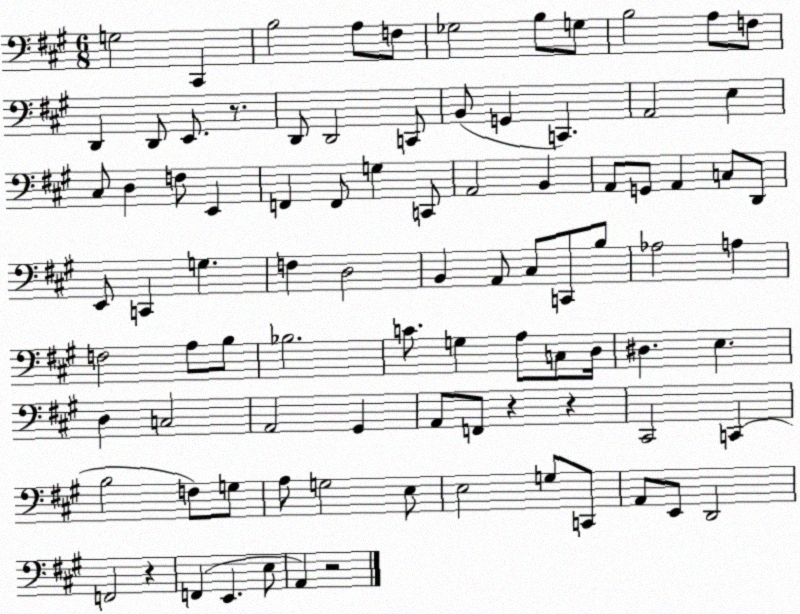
X:1
T:
M:6/8
L:1/8
K:A clef=bass
=G,4 C,,2 | B,4 A, =F, | _G,4 B, =G, | B,4 A, =F, |
D,,2 D,, E,,3/2 z3/2 | D,, D,,4 =C,, | (B,, =G,,2 =C,,3) | A,,4 E,2 |
C, D,2 =F, E,,2 | =F,,2 =F,, =G,2 =C,, | A,,4 B,,2 | A,, =G,, A,,2 =C, D,, |
E,, =C,,2 =G,3 | =F,2 D,4 | B,,2 A,, C, =C,, B, | _A,4 =A,2 |
=F,4 A, B, | _B,6 | =C3/2 =G,2 A, =C, D,/2 | ^D,3 E,3 |
D,2 =C,4 | A,,4 G,,2 | A,, =F,, z2 z2 | C,,4 (=C,,2 |
B,4 =F,) =G, | A, =G,4 E, | E,4 =G, =C,, | A,, E,, D,,4 |
=F,,4 z2 | (=F,,2 E,,3 E, | A,,2) z4 |]